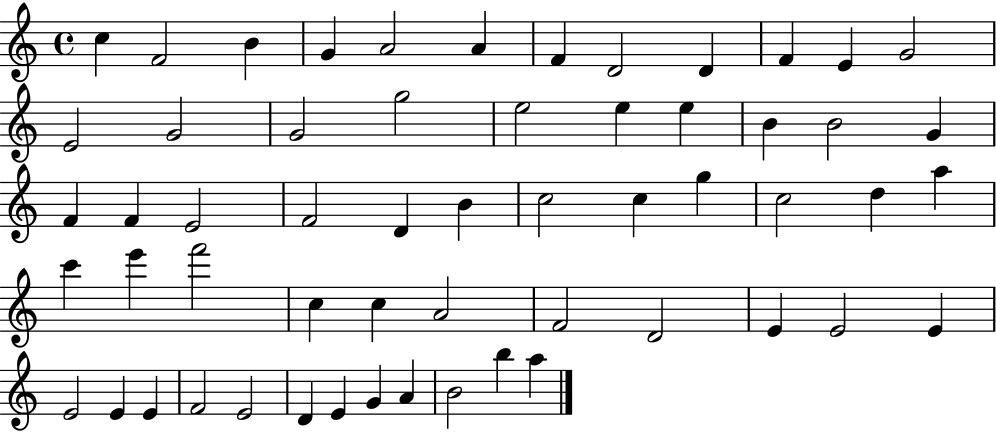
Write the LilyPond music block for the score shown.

{
  \clef treble
  \time 4/4
  \defaultTimeSignature
  \key c \major
  c''4 f'2 b'4 | g'4 a'2 a'4 | f'4 d'2 d'4 | f'4 e'4 g'2 | \break e'2 g'2 | g'2 g''2 | e''2 e''4 e''4 | b'4 b'2 g'4 | \break f'4 f'4 e'2 | f'2 d'4 b'4 | c''2 c''4 g''4 | c''2 d''4 a''4 | \break c'''4 e'''4 f'''2 | c''4 c''4 a'2 | f'2 d'2 | e'4 e'2 e'4 | \break e'2 e'4 e'4 | f'2 e'2 | d'4 e'4 g'4 a'4 | b'2 b''4 a''4 | \break \bar "|."
}